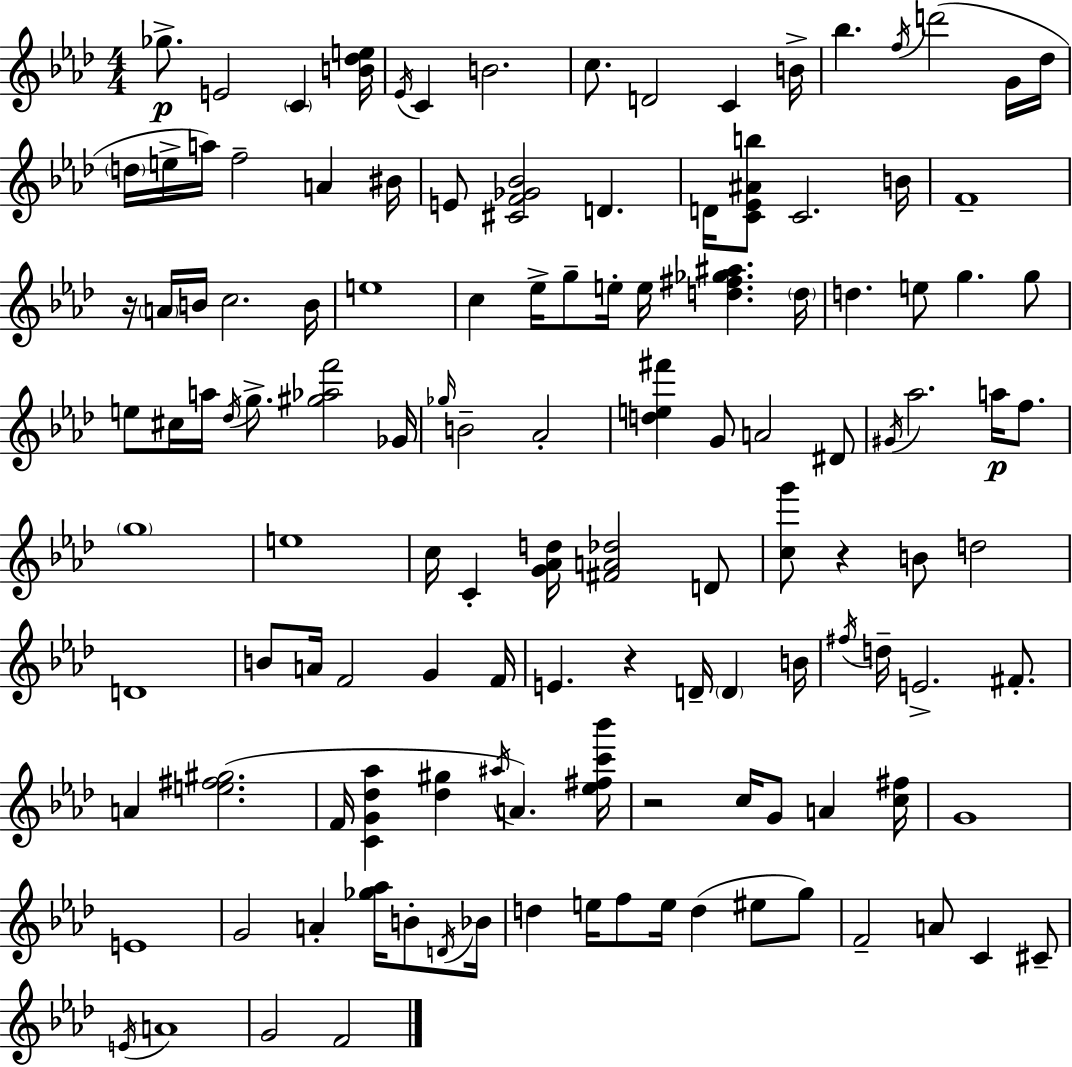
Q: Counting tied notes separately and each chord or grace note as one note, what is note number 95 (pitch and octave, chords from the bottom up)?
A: A4